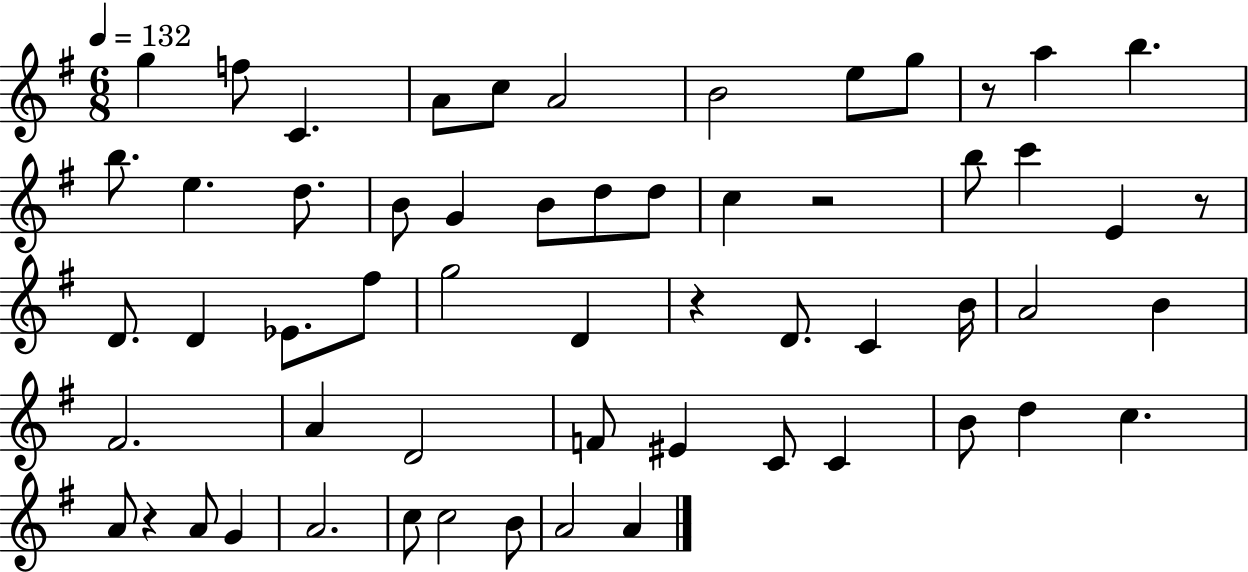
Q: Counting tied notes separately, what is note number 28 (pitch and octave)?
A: G5